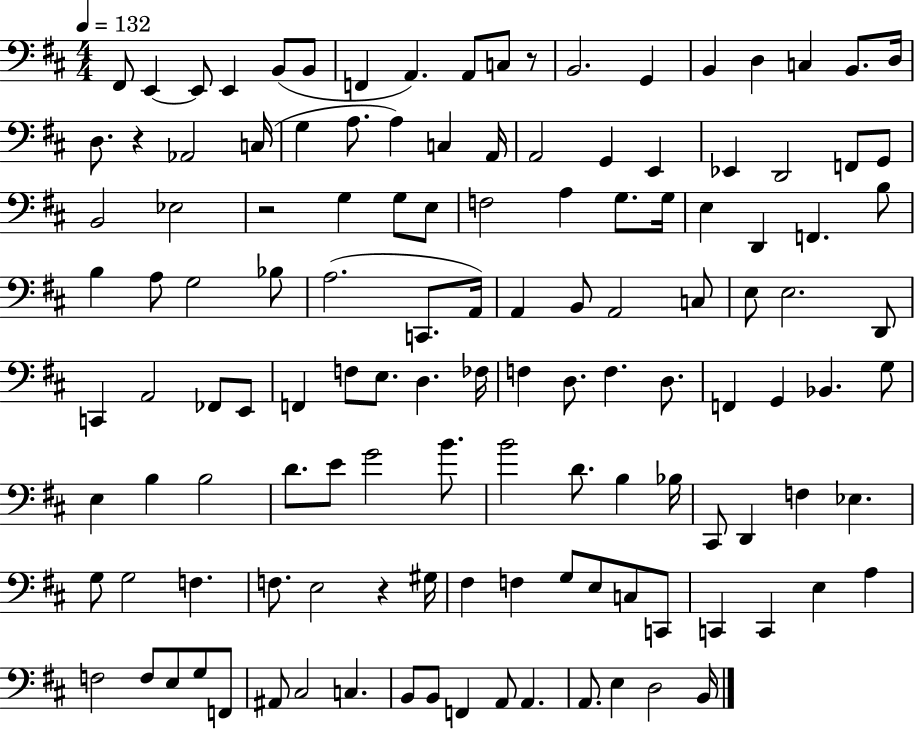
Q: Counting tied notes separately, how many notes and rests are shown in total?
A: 128